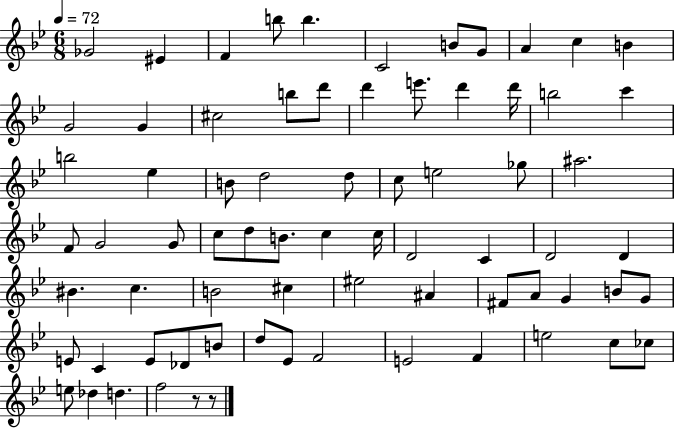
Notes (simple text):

Gb4/h E#4/q F4/q B5/e B5/q. C4/h B4/e G4/e A4/q C5/q B4/q G4/h G4/q C#5/h B5/e D6/e D6/q E6/e. D6/q D6/s B5/h C6/q B5/h Eb5/q B4/e D5/h D5/e C5/e E5/h Gb5/e A#5/h. F4/e G4/h G4/e C5/e D5/e B4/e. C5/q C5/s D4/h C4/q D4/h D4/q B#4/q. C5/q. B4/h C#5/q E#5/h A#4/q F#4/e A4/e G4/q B4/e G4/e E4/e C4/q E4/e Db4/e B4/e D5/e Eb4/e F4/h E4/h F4/q E5/h C5/e Cb5/e E5/e Db5/q D5/q. F5/h R/e R/e